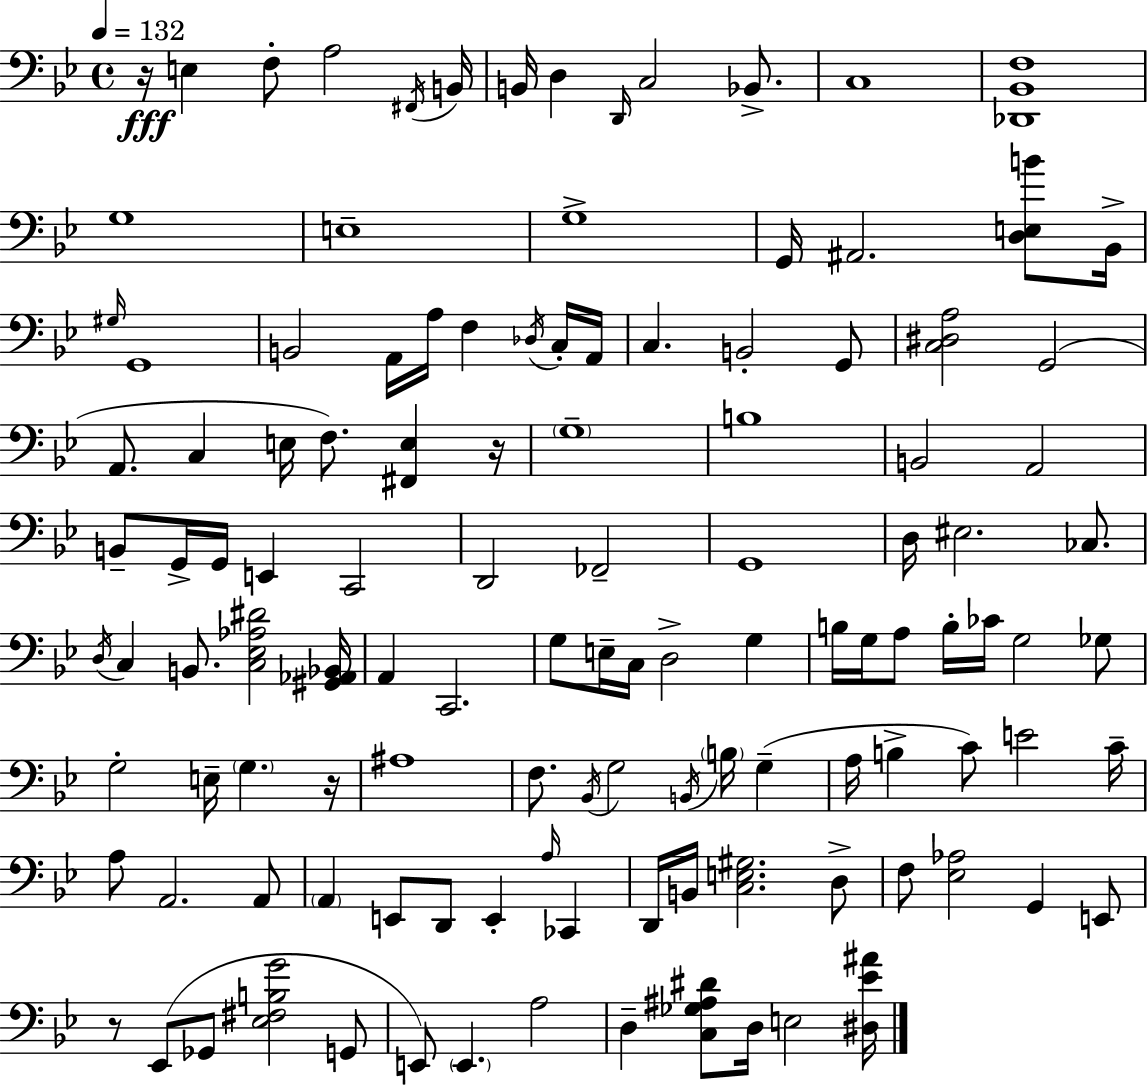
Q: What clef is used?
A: bass